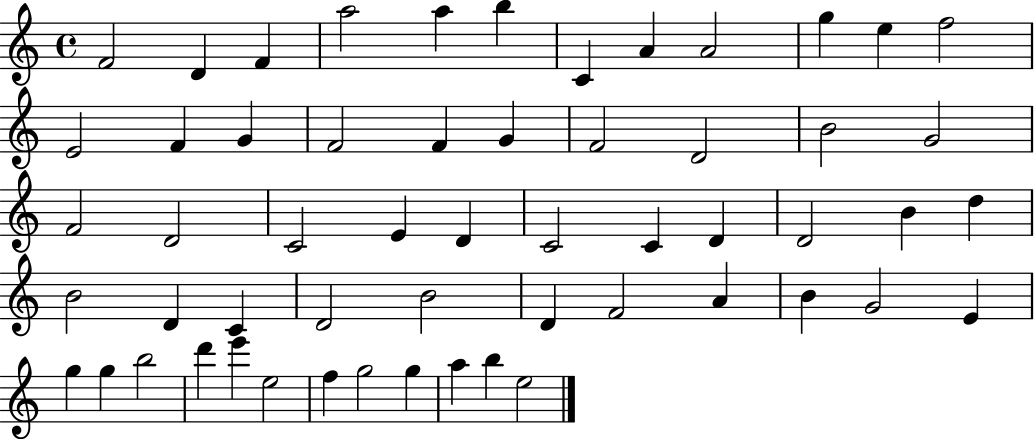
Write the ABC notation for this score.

X:1
T:
M:C
L:1/8
K:C
F4 D2 F2 | a4 a2 b2 | C2 A2 A4 | g2 e2 f4 |
E4 F2 G2 | F4 F2 G2 | F4 D4 | B4 G4 |
F4 D4 | C4 E2 D2 | C4 C2 D2 | D4 B2 d2 |
B4 D2 C2 | D4 B4 | D2 F4 A2 | B2 G4 E2 |
g2 g2 b4 | d'2 e'2 e4 | f2 g4 g2 | a2 b2 e4 |]